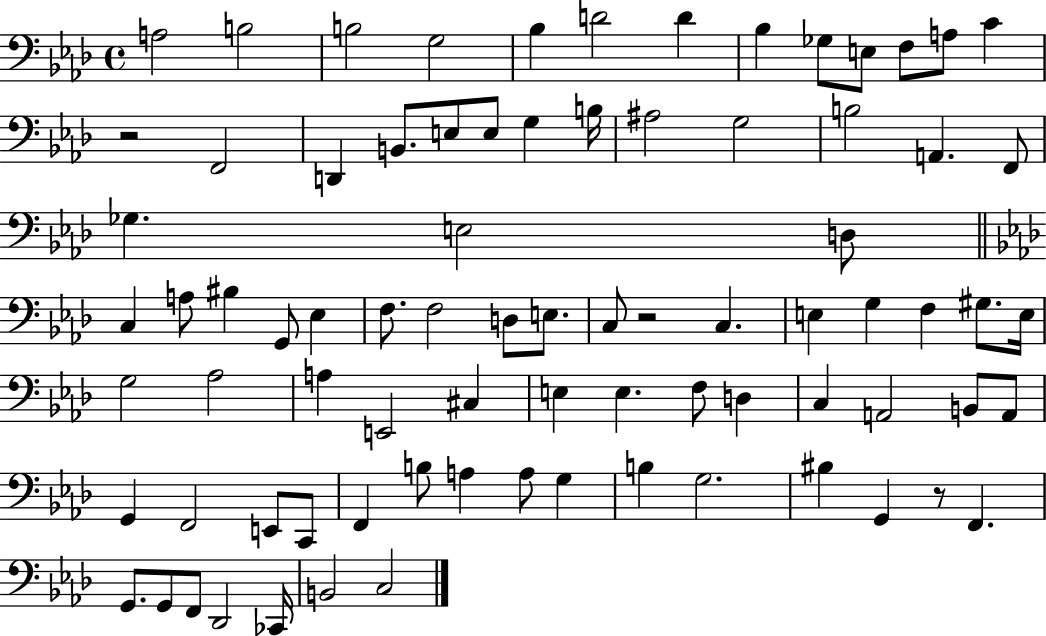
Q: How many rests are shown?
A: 3